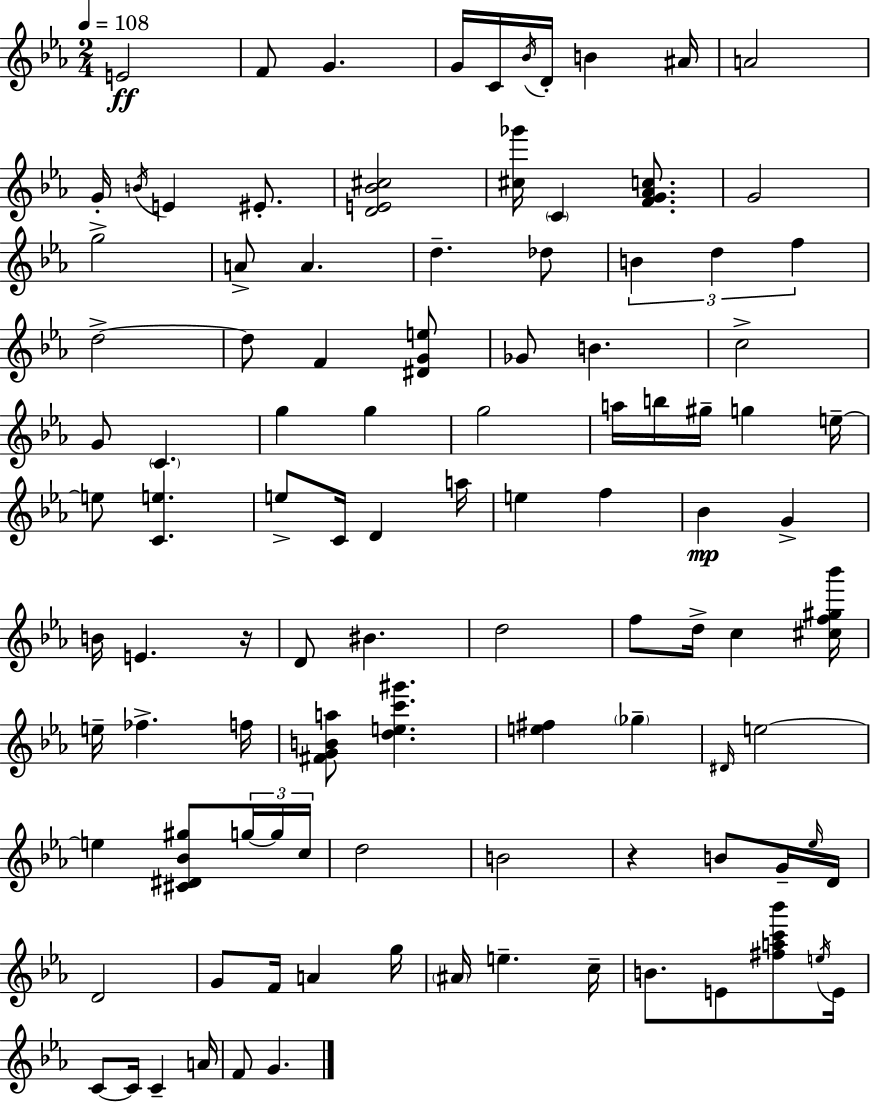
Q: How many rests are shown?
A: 2